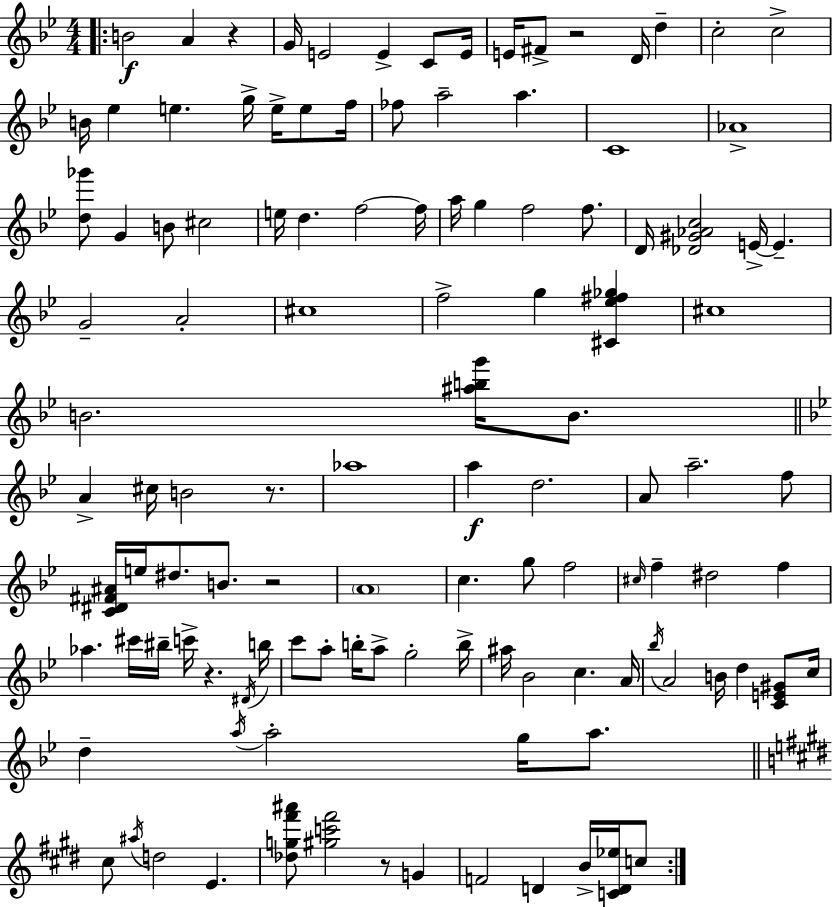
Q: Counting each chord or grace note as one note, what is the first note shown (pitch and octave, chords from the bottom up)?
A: B4